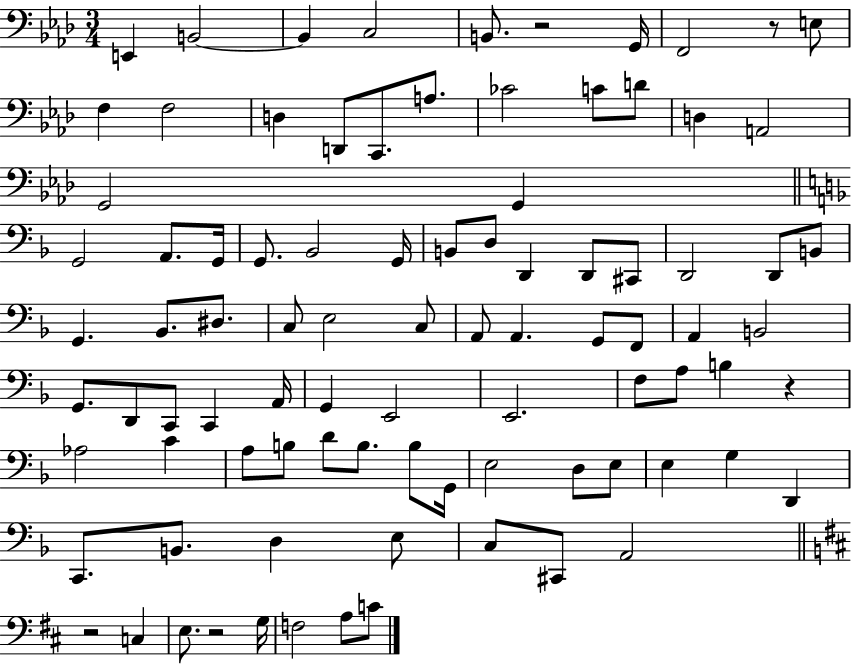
E2/q B2/h B2/q C3/h B2/e. R/h G2/s F2/h R/e E3/e F3/q F3/h D3/q D2/e C2/e. A3/e. Cb4/h C4/e D4/e D3/q A2/h G2/h G2/q G2/h A2/e. G2/s G2/e. Bb2/h G2/s B2/e D3/e D2/q D2/e C#2/e D2/h D2/e B2/e G2/q. Bb2/e. D#3/e. C3/e E3/h C3/e A2/e A2/q. G2/e F2/e A2/q B2/h G2/e. D2/e C2/e C2/q A2/s G2/q E2/h E2/h. F3/e A3/e B3/q R/q Ab3/h C4/q A3/e B3/e D4/e B3/e. B3/e G2/s E3/h D3/e E3/e E3/q G3/q D2/q C2/e. B2/e. D3/q E3/e C3/e C#2/e A2/h R/h C3/q E3/e. R/h G3/s F3/h A3/e C4/e